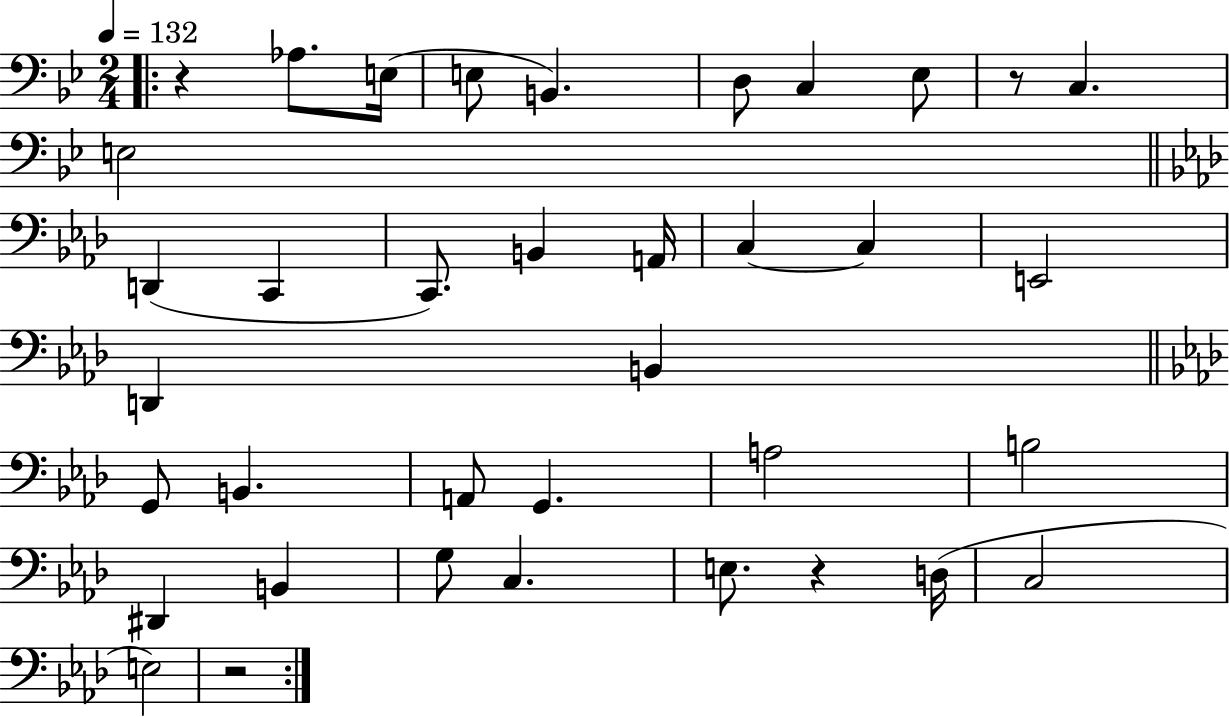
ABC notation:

X:1
T:
M:2/4
L:1/8
Q:1/4=132
K:Bb clef=bass
|: z2 _A,3/2 (=E,/2 | =E, =B,,3) | D, C,2 E, | z C,3 |
=E,4 ||
K:Ab clef=bass
(=D,,2 C,,2 | C,,3/2) =B,,2 =A,,/2 | C,2- C,2 | =E,,4 |
=D,,2 =B,,2 ||
K:Ab clef=bass
G,, =B,,3 | =A,, G,,3 | =A,4 | =B,4 |
^D,,2 =B,,2 | G, C,3 | =E,3/2 z2 (=D,/2 | C,4 |
=E,4) | z4 :|